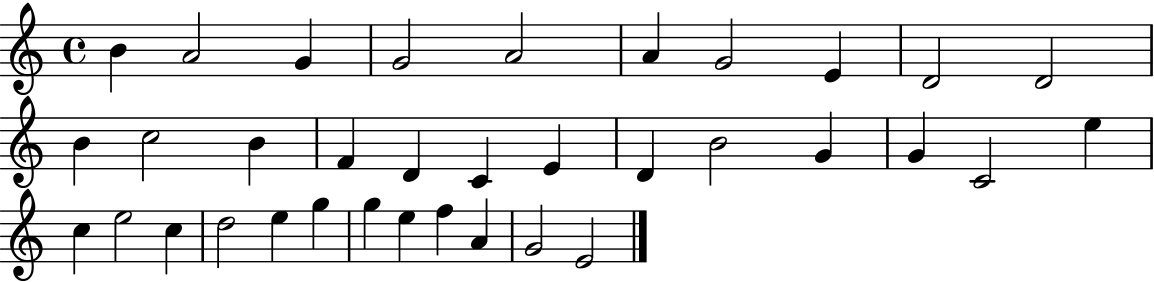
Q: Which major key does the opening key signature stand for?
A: C major